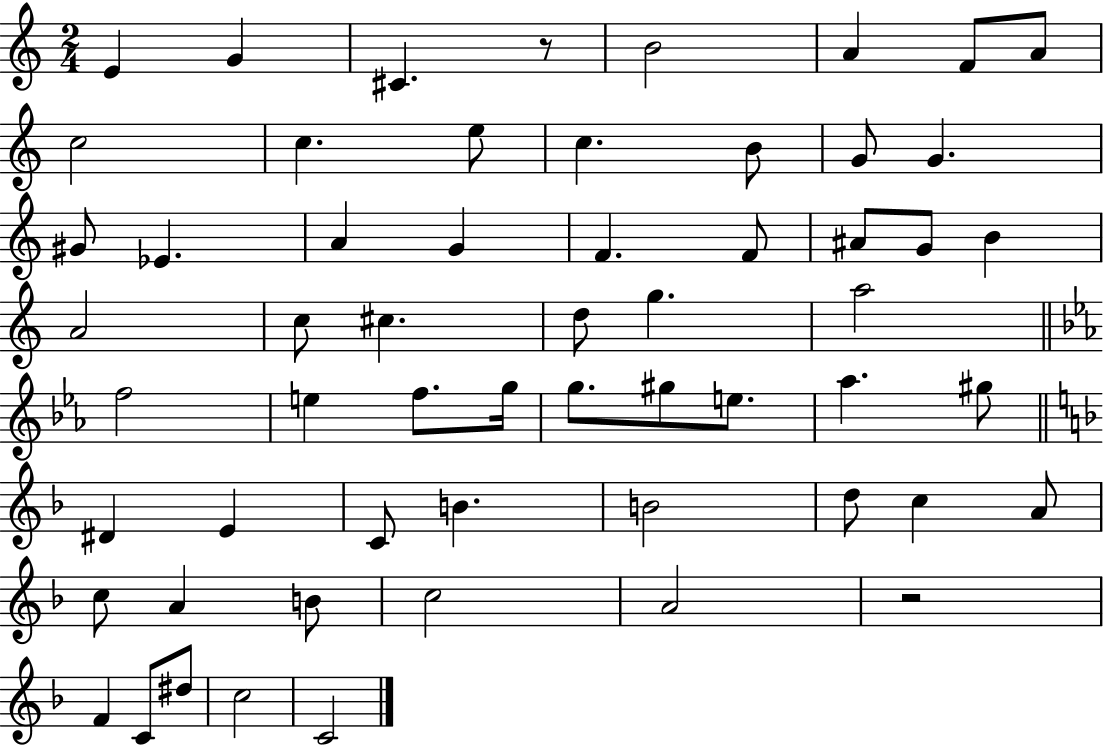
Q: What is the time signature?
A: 2/4